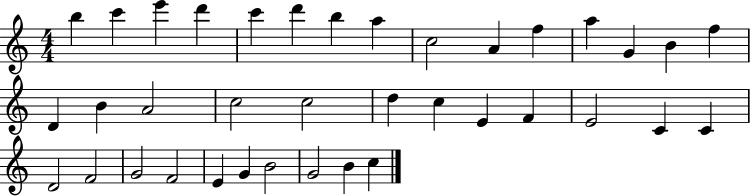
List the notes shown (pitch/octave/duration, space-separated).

B5/q C6/q E6/q D6/q C6/q D6/q B5/q A5/q C5/h A4/q F5/q A5/q G4/q B4/q F5/q D4/q B4/q A4/h C5/h C5/h D5/q C5/q E4/q F4/q E4/h C4/q C4/q D4/h F4/h G4/h F4/h E4/q G4/q B4/h G4/h B4/q C5/q